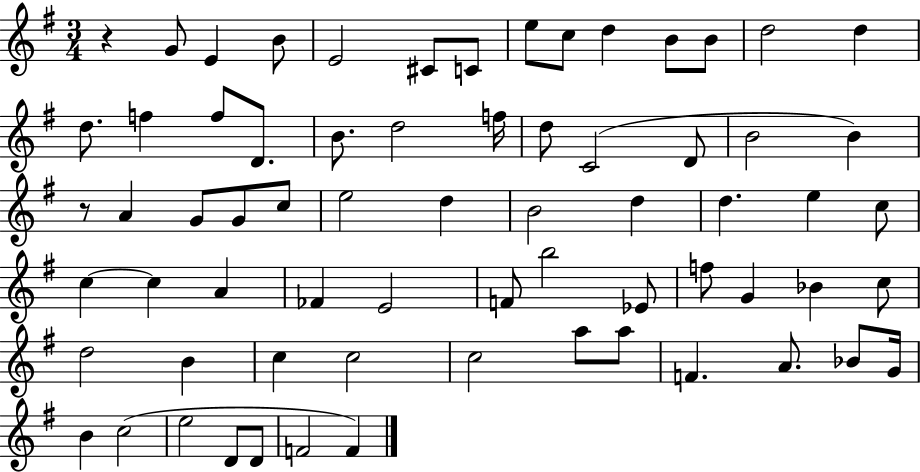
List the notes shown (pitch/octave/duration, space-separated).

R/q G4/e E4/q B4/e E4/h C#4/e C4/e E5/e C5/e D5/q B4/e B4/e D5/h D5/q D5/e. F5/q F5/e D4/e. B4/e. D5/h F5/s D5/e C4/h D4/e B4/h B4/q R/e A4/q G4/e G4/e C5/e E5/h D5/q B4/h D5/q D5/q. E5/q C5/e C5/q C5/q A4/q Fb4/q E4/h F4/e B5/h Eb4/e F5/e G4/q Bb4/q C5/e D5/h B4/q C5/q C5/h C5/h A5/e A5/e F4/q. A4/e. Bb4/e G4/s B4/q C5/h E5/h D4/e D4/e F4/h F4/q